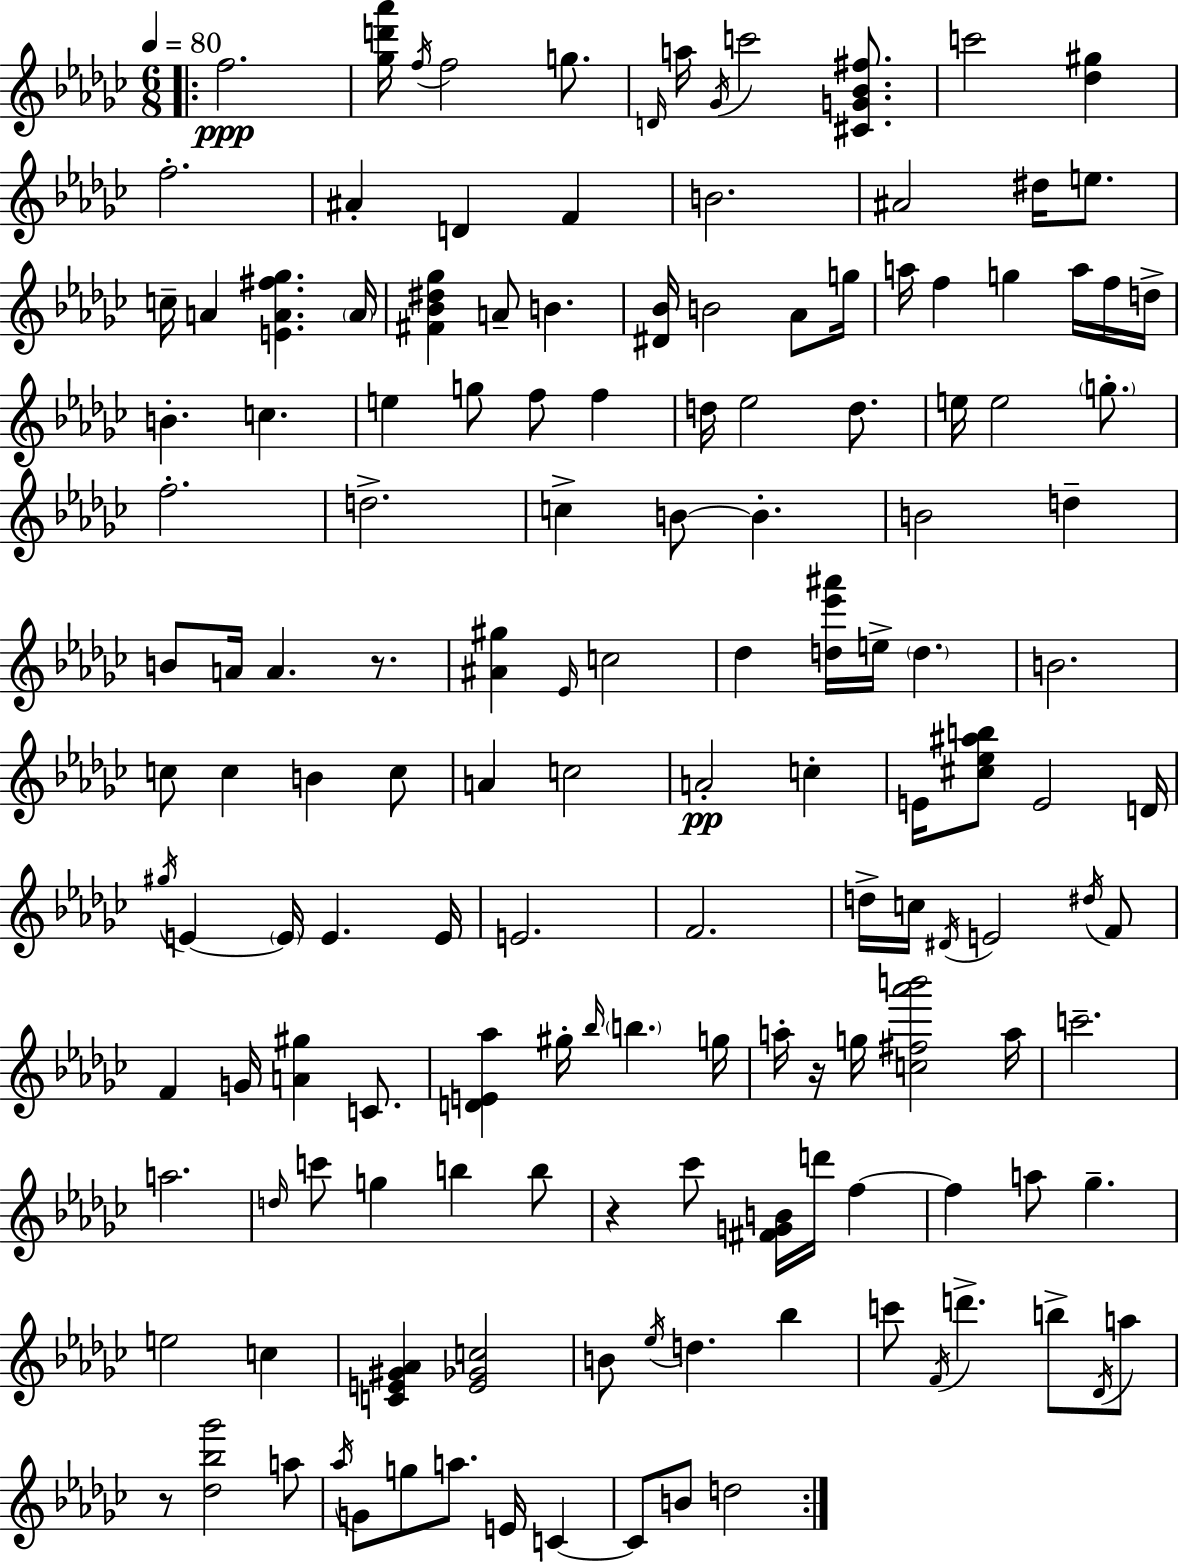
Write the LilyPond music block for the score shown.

{
  \clef treble
  \numericTimeSignature
  \time 6/8
  \key ees \minor
  \tempo 4 = 80
  \repeat volta 2 { \bar ".|:" f''2.\ppp | <ges'' d''' aes'''>16 \acciaccatura { f''16 } f''2 g''8. | \grace { d'16 } a''16 \acciaccatura { ges'16 } c'''2 <cis' g' bes' fis''>8. | c'''2 <des'' gis''>4 | \break f''2.-. | ais'4-. d'4 f'4 | b'2. | ais'2 dis''16 e''8. | \break c''16-- a'4 <e' a' fis'' ges''>4. \parenthesize a'16 | <fis' bes' dis'' ges''>4 a'8-- b'4. | <dis' bes'>16 b'2 aes'8 g''16 | a''16 f''4 g''4 a''16 f''16 d''16-> | \break b'4.-. c''4. | e''4 g''8 f''8 f''4 | d''16 ees''2 d''8. | e''16 e''2 \parenthesize g''8.-. | \break f''2.-. | d''2.-> | c''4-> b'8~ b'4.-. | b'2 d''4-- | \break b'8 a'16 a'4. r8. | <ais' gis''>4 \grace { ees'16 } c''2 | des''4 <d'' ees''' ais'''>16 e''16-> \parenthesize d''4. | b'2. | \break c''8 c''4 b'4 c''8 | a'4 c''2 | a'2-.\pp c''4-. | e'16 <cis'' ees'' ais'' b''>8 e'2 d'16 | \break \acciaccatura { gis''16 } e'4~ \parenthesize e'16 e'4. e'16 | e'2. | f'2. | d''16-> c''16 \acciaccatura { dis'16 } e'2 \acciaccatura { dis''16 } f'8 | \break f'4 g'16 <a' gis''>4 c'8. | <d' e' aes''>4 gis''16-. \grace { bes''16 } \parenthesize b''4. g''16 | a''16-. r16 g''16 <c'' fis'' aes''' b'''>2 a''16 | c'''2.-- | \break a''2. | \grace { d''16 } c'''8 g''4 b''4 b''8 | r4 ces'''8 <fis' g' b'>16 d'''16 f''4~ | f''4 a''8 ges''4.-- | \break e''2 c''4 | <c' e' gis' aes'>4 <e' ges' c''>2 | b'8 \acciaccatura { ees''16 } d''4. bes''4 | c'''8 \acciaccatura { f'16 } d'''4.-> b''8-> \acciaccatura { des'16 } a''8 | \break r8 <des'' bes'' ges'''>2 a''8 | \acciaccatura { aes''16 } g'8 g''8 a''8. e'16 c'4~ | c'8 b'8 d''2 | }
}